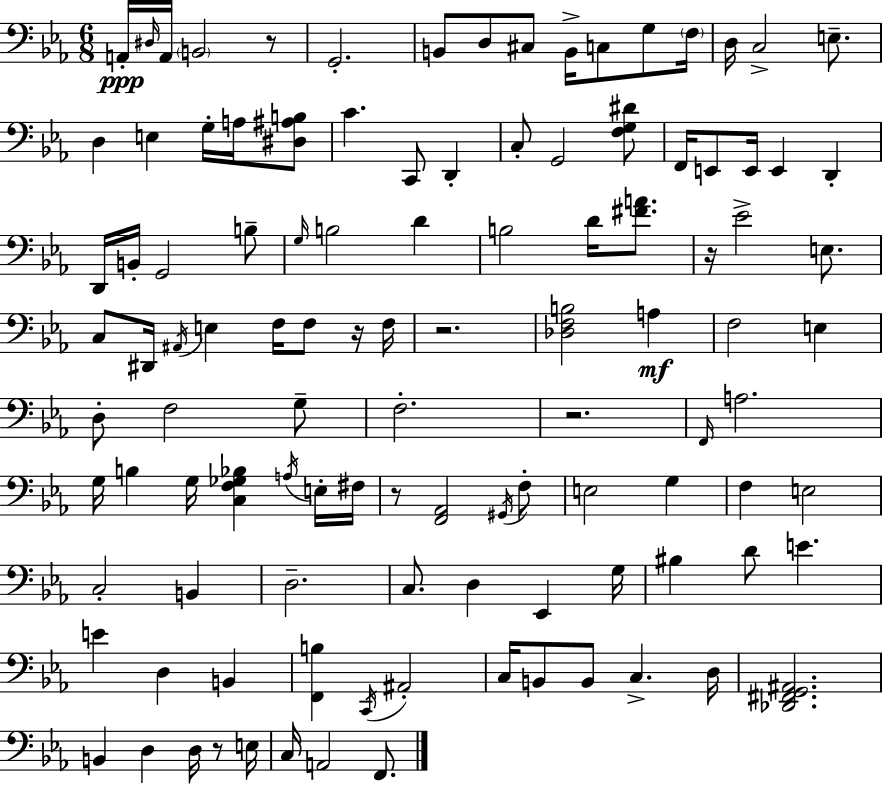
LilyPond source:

{
  \clef bass
  \numericTimeSignature
  \time 6/8
  \key c \minor
  a,16-.\ppp \grace { dis16 } a,16 \parenthesize b,2 r8 | g,2.-. | b,8 d8 cis8 b,16-> c8 g8 \parenthesize f16 | d16 c2-> e8.-- | \break d4 e4 g16-. a16 <dis ais b>8 | c'4. c,8 d,4-. | c8-. g,2 <f g dis'>8 | f,16 e,8 e,16 e,4 d,4-. | \break d,16 b,16-. g,2 b8-- | \grace { g16 } b2 d'4 | b2 d'16 <fis' a'>8. | r16 ees'2-> e8. | \break c8 dis,16 \acciaccatura { ais,16 } e4 f16 f8 r16 f16 | r2. | <des f b>2 a4\mf | f2 e4 | \break d8-. f2 g8-- | f2.-. | r2. | \grace { f,16 } a2. | \break g16 b4 g16 <c f ges bes>4 \acciaccatura { a16 } e16-. fis16 | r8 <f, aes,>2 \acciaccatura { gis,16 } f8-. | e2 g4 | f4 e2 | \break c2-. b,4 | d2.-- | c8. d4 ees,4 g16 | bis4 d'8 e'4. | \break e'4 d4 b,4 | <f, b>4 \acciaccatura { c,16 } ais,2-. | c16 b,8 b,8 c4.-> d16 | <des, fis, g, ais,>2. | \break b,4 d4 d16 r8 e16 | c16 a,2 f,8. | \bar "|."
}